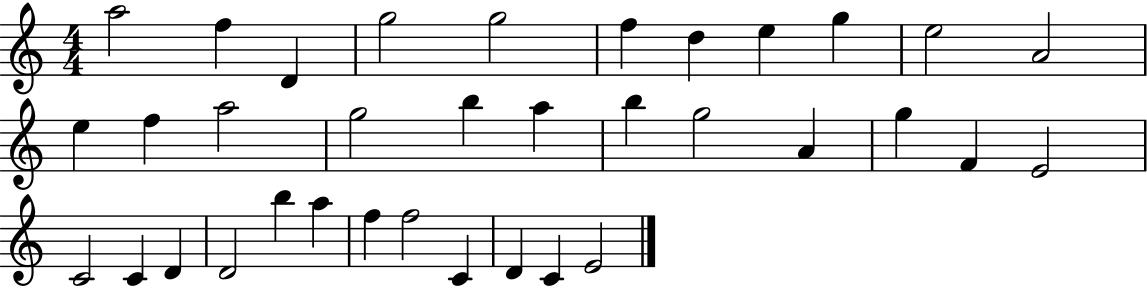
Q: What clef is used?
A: treble